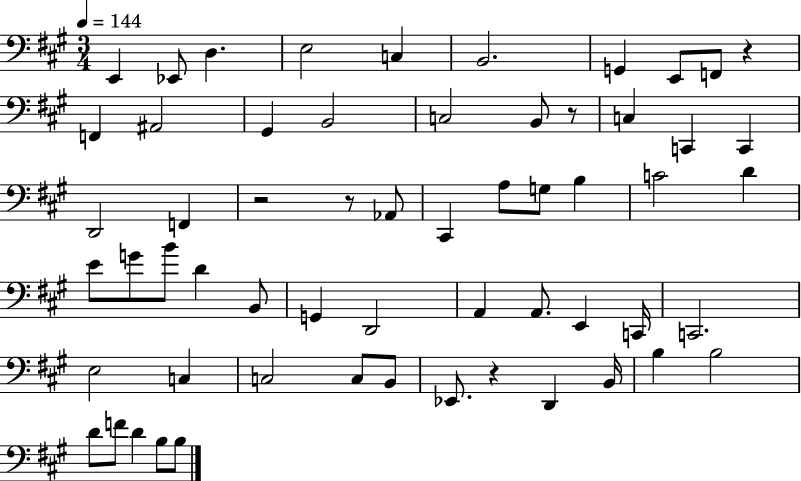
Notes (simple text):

E2/q Eb2/e D3/q. E3/h C3/q B2/h. G2/q E2/e F2/e R/q F2/q A#2/h G#2/q B2/h C3/h B2/e R/e C3/q C2/q C2/q D2/h F2/q R/h R/e Ab2/e C#2/q A3/e G3/e B3/q C4/h D4/q E4/e G4/e B4/e D4/q B2/e G2/q D2/h A2/q A2/e. E2/q C2/s C2/h. E3/h C3/q C3/h C3/e B2/e Eb2/e. R/q D2/q B2/s B3/q B3/h D4/e F4/e D4/q B3/e B3/e